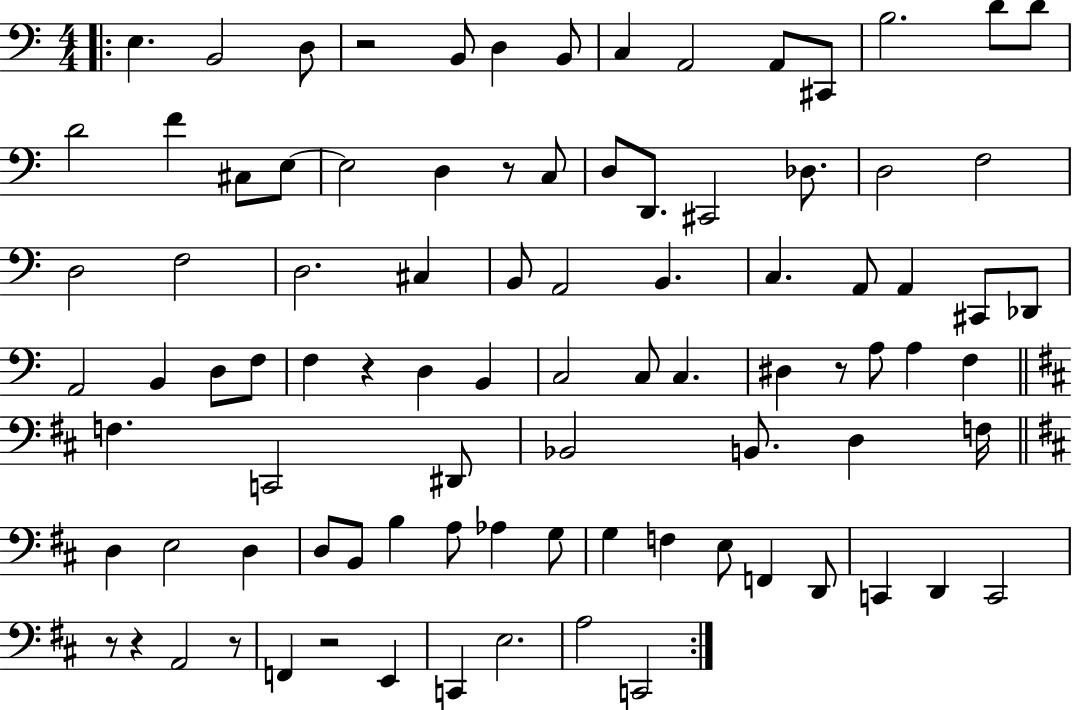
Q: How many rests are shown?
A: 8